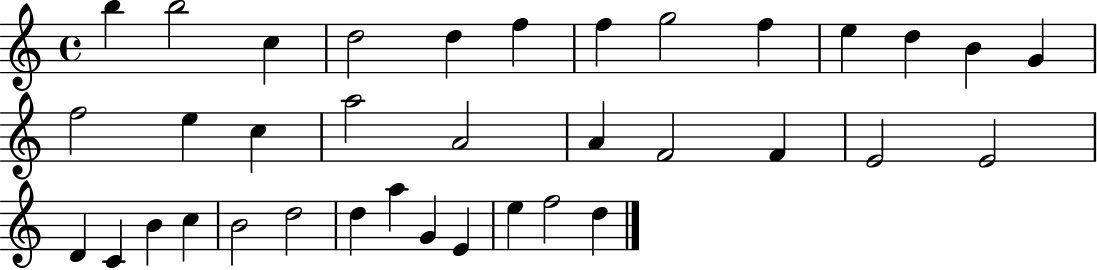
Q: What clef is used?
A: treble